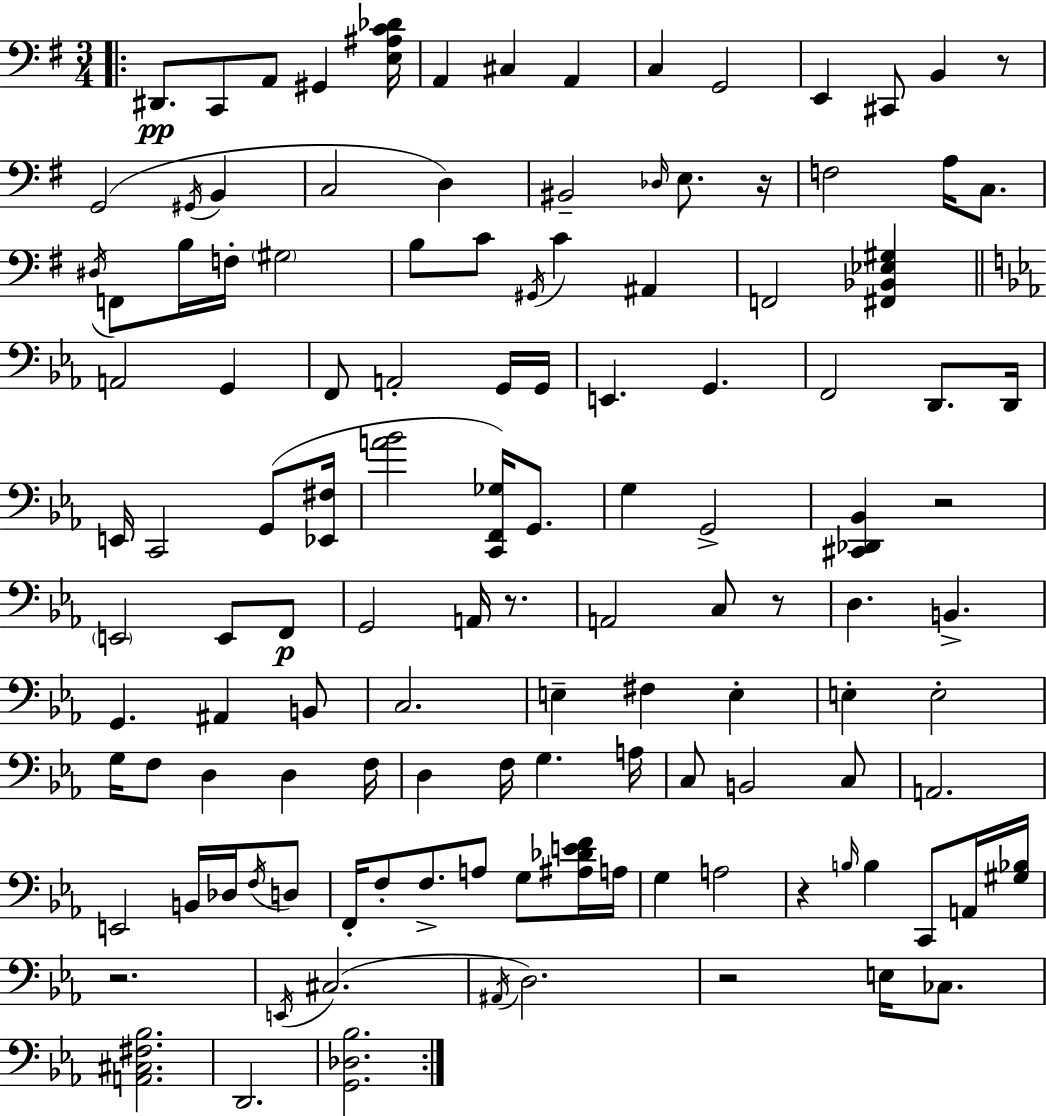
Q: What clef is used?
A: bass